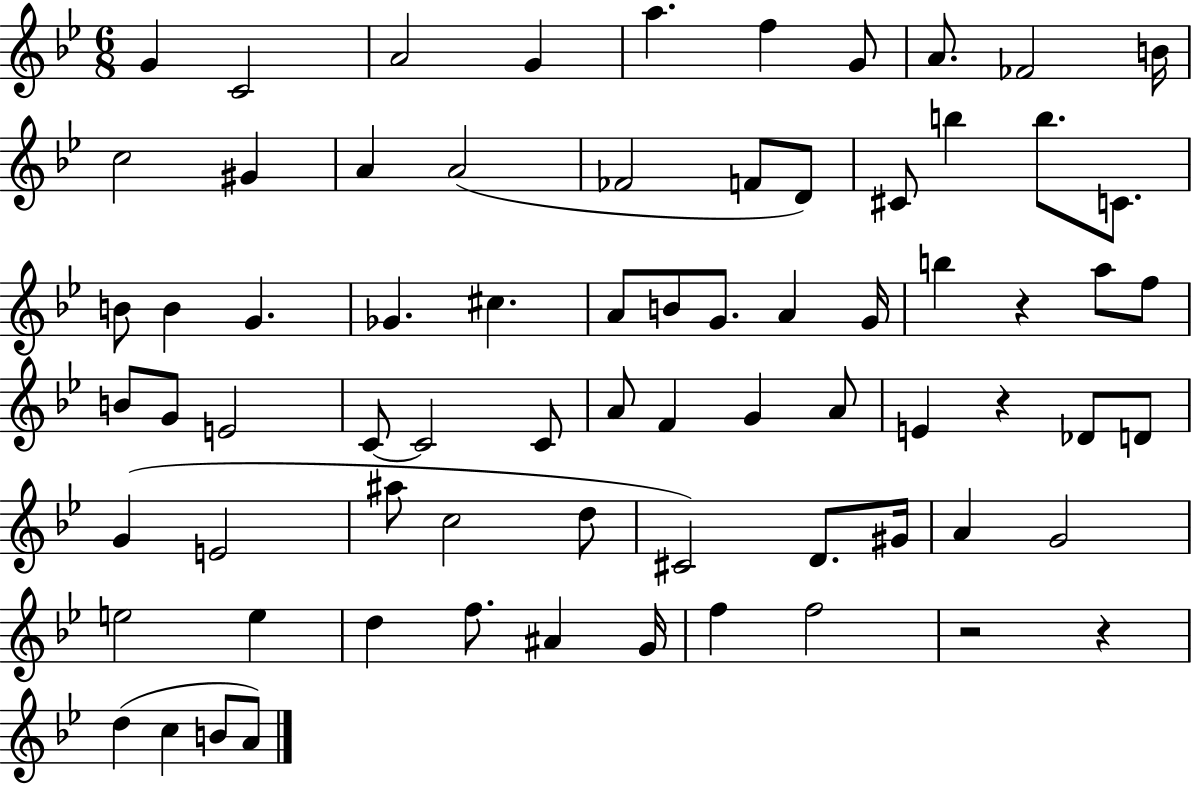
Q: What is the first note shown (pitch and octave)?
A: G4